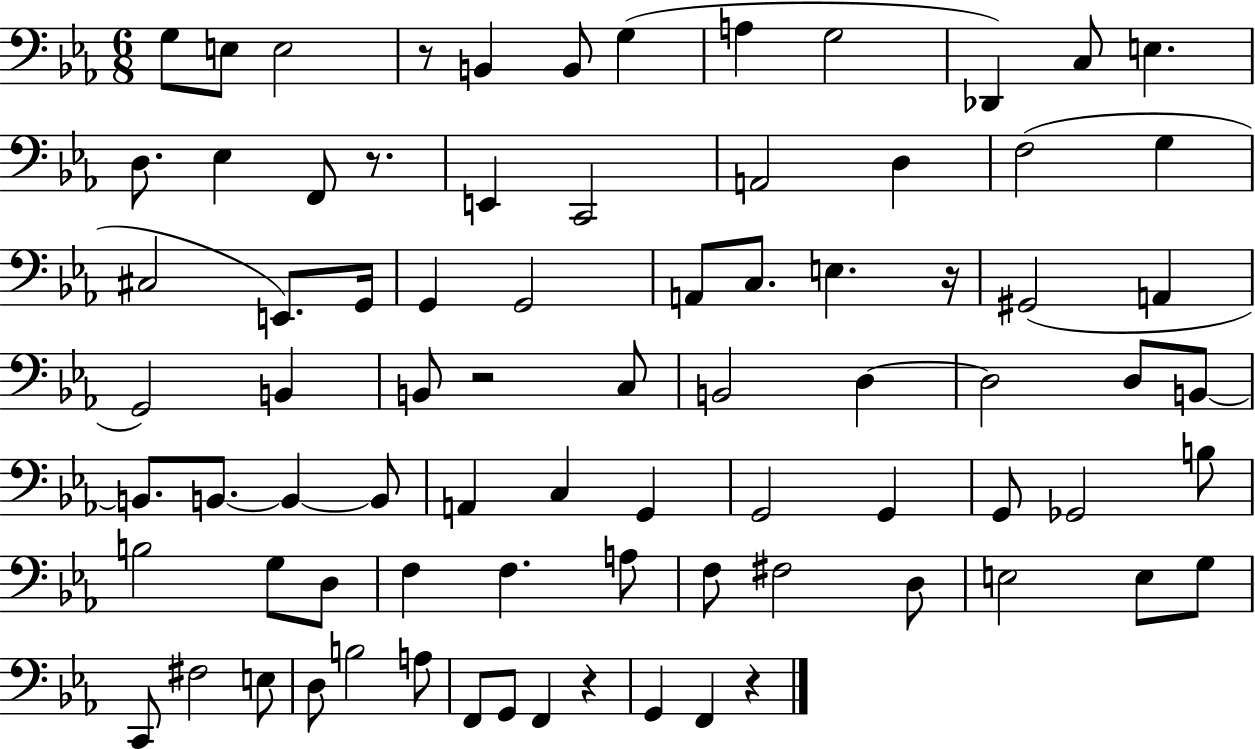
{
  \clef bass
  \numericTimeSignature
  \time 6/8
  \key ees \major
  g8 e8 e2 | r8 b,4 b,8 g4( | a4 g2 | des,4) c8 e4. | \break d8. ees4 f,8 r8. | e,4 c,2 | a,2 d4 | f2( g4 | \break cis2 e,8.) g,16 | g,4 g,2 | a,8 c8. e4. r16 | gis,2( a,4 | \break g,2) b,4 | b,8 r2 c8 | b,2 d4~ | d2 d8 b,8~ | \break b,8. b,8.~ b,4~ b,8 | a,4 c4 g,4 | g,2 g,4 | g,8 ges,2 b8 | \break b2 g8 d8 | f4 f4. a8 | f8 fis2 d8 | e2 e8 g8 | \break c,8 fis2 e8 | d8 b2 a8 | f,8 g,8 f,4 r4 | g,4 f,4 r4 | \break \bar "|."
}